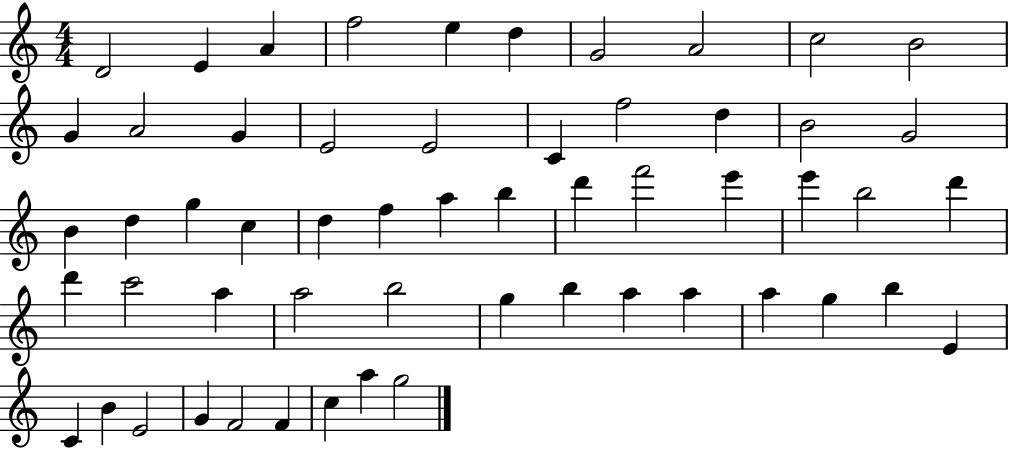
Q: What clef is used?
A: treble